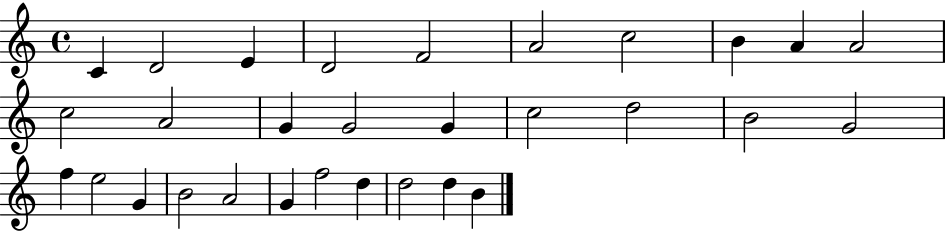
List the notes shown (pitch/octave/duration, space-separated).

C4/q D4/h E4/q D4/h F4/h A4/h C5/h B4/q A4/q A4/h C5/h A4/h G4/q G4/h G4/q C5/h D5/h B4/h G4/h F5/q E5/h G4/q B4/h A4/h G4/q F5/h D5/q D5/h D5/q B4/q